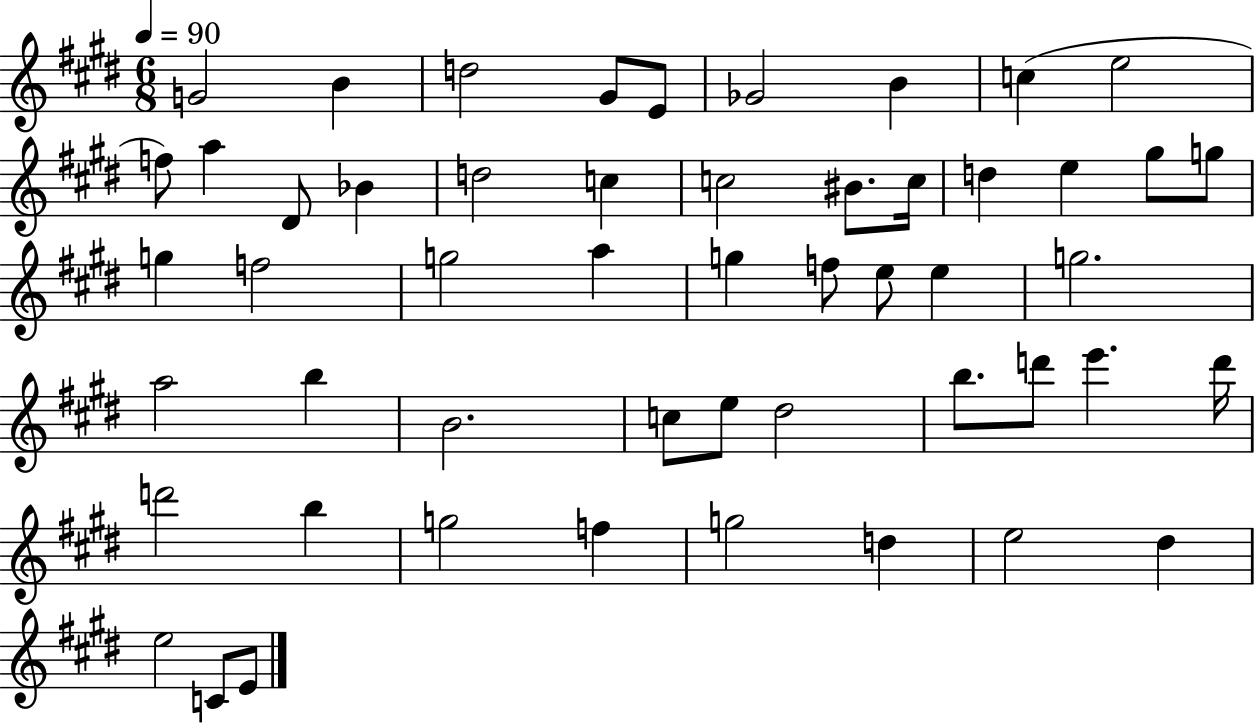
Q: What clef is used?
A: treble